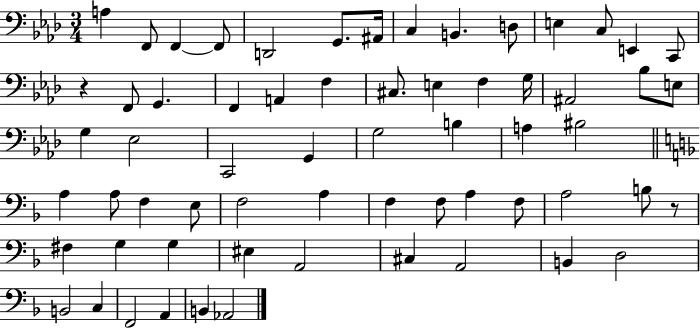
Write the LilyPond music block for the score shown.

{
  \clef bass
  \numericTimeSignature
  \time 3/4
  \key aes \major
  a4 f,8 f,4~ f,8 | d,2 g,8. ais,16 | c4 b,4. d8 | e4 c8 e,4 c,8 | \break r4 f,8 g,4. | f,4 a,4 f4 | cis8. e4 f4 g16 | ais,2 bes8 e8 | \break g4 ees2 | c,2 g,4 | g2 b4 | a4 bis2 | \break \bar "||" \break \key d \minor a4 a8 f4 e8 | f2 a4 | f4 f8 a4 f8 | a2 b8 r8 | \break fis4 g4 g4 | eis4 a,2 | cis4 a,2 | b,4 d2 | \break b,2 c4 | f,2 a,4 | b,4 aes,2 | \bar "|."
}